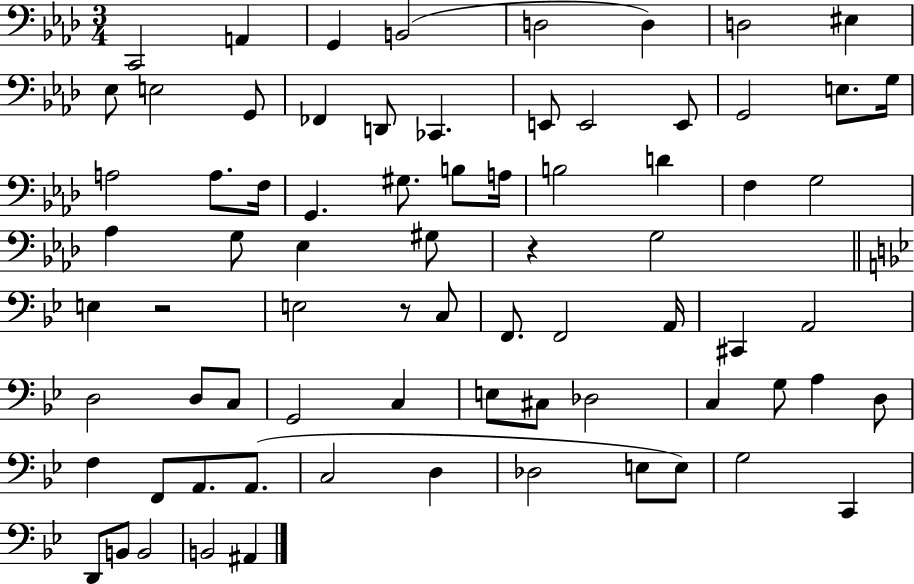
C2/h A2/q G2/q B2/h D3/h D3/q D3/h E#3/q Eb3/e E3/h G2/e Fb2/q D2/e Cb2/q. E2/e E2/h E2/e G2/h E3/e. G3/s A3/h A3/e. F3/s G2/q. G#3/e. B3/e A3/s B3/h D4/q F3/q G3/h Ab3/q G3/e Eb3/q G#3/e R/q G3/h E3/q R/h E3/h R/e C3/e F2/e. F2/h A2/s C#2/q A2/h D3/h D3/e C3/e G2/h C3/q E3/e C#3/e Db3/h C3/q G3/e A3/q D3/e F3/q F2/e A2/e. A2/e. C3/h D3/q Db3/h E3/e E3/e G3/h C2/q D2/e B2/e B2/h B2/h A#2/q